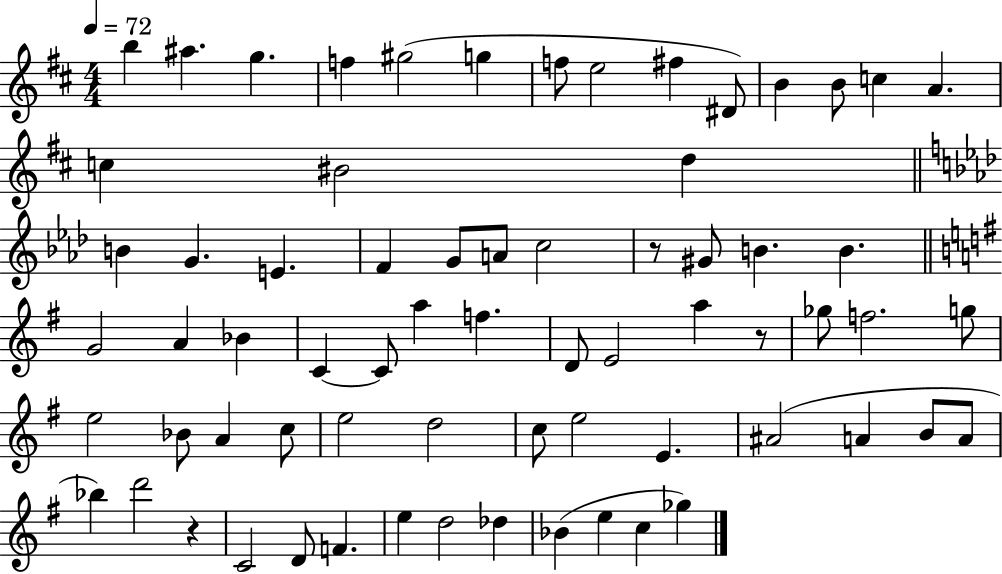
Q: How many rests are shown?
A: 3